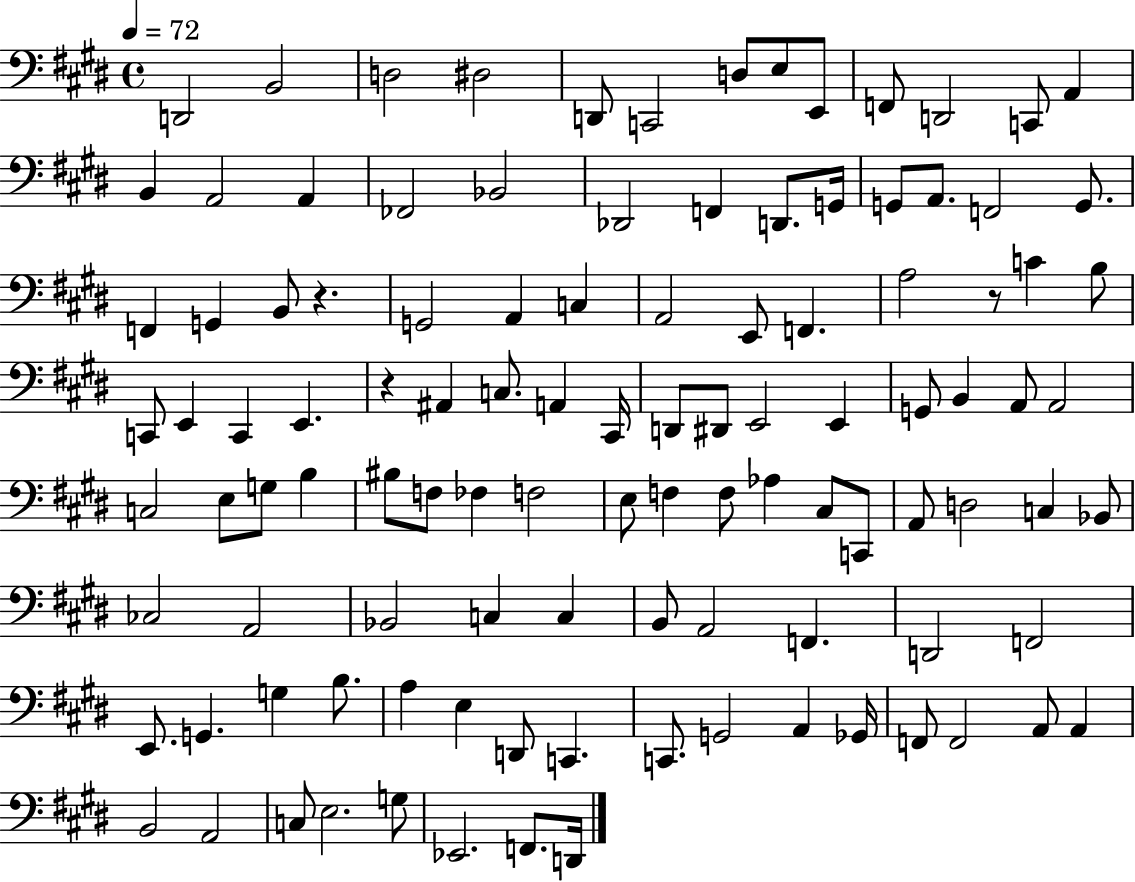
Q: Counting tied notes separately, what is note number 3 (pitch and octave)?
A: D3